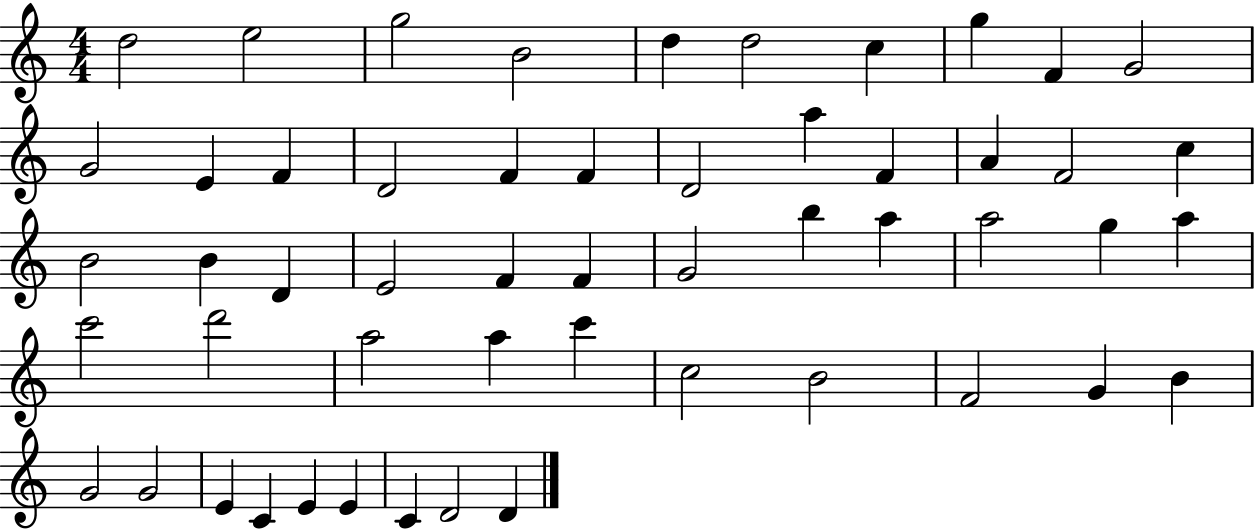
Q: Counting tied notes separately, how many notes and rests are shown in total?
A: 53